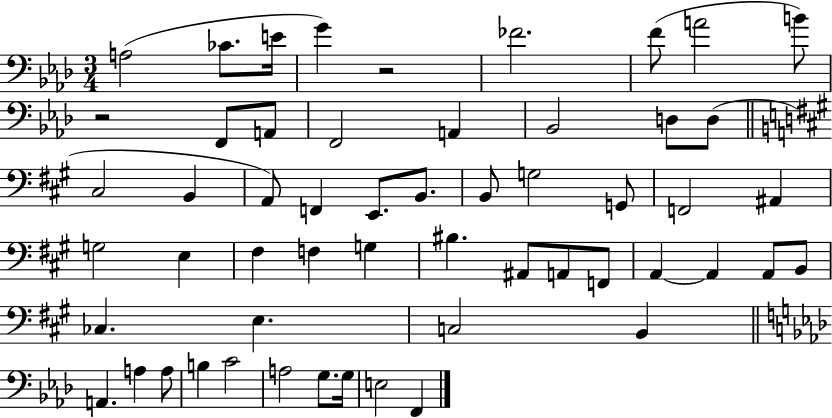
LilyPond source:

{
  \clef bass
  \numericTimeSignature
  \time 3/4
  \key aes \major
  a2( ces'8. e'16 | g'4) r2 | fes'2. | f'8( a'2 b'8) | \break r2 f,8 a,8 | f,2 a,4 | bes,2 d8 d8( | \bar "||" \break \key a \major cis2 b,4 | a,8) f,4 e,8. b,8. | b,8 g2 g,8 | f,2 ais,4 | \break g2 e4 | fis4 f4 g4 | bis4. ais,8 a,8 f,8 | a,4~ a,4 a,8 b,8 | \break ces4. e4. | c2 b,4 | \bar "||" \break \key aes \major a,4. a4 a8 | b4 c'2 | a2 g8. g16 | e2 f,4 | \break \bar "|."
}